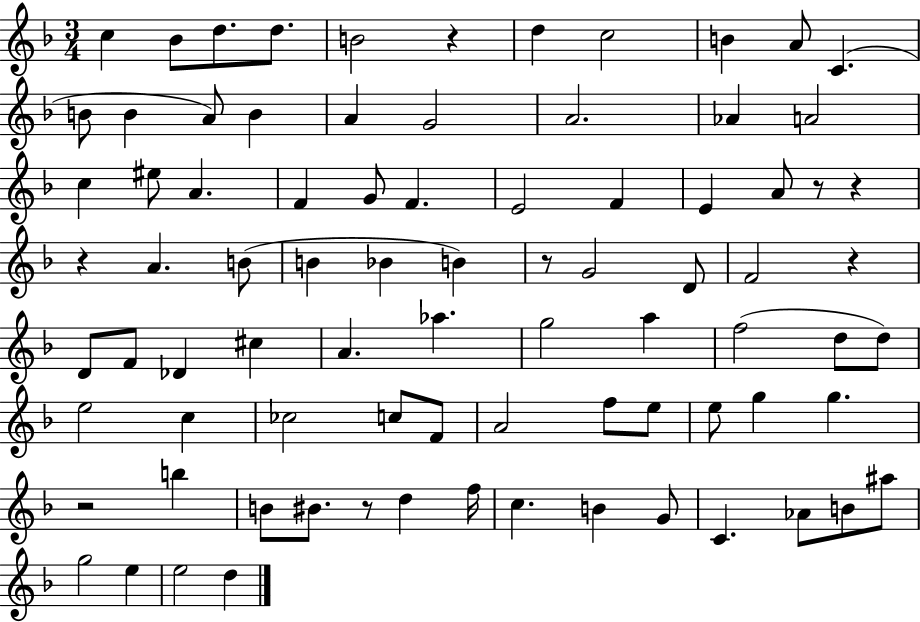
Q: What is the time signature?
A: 3/4